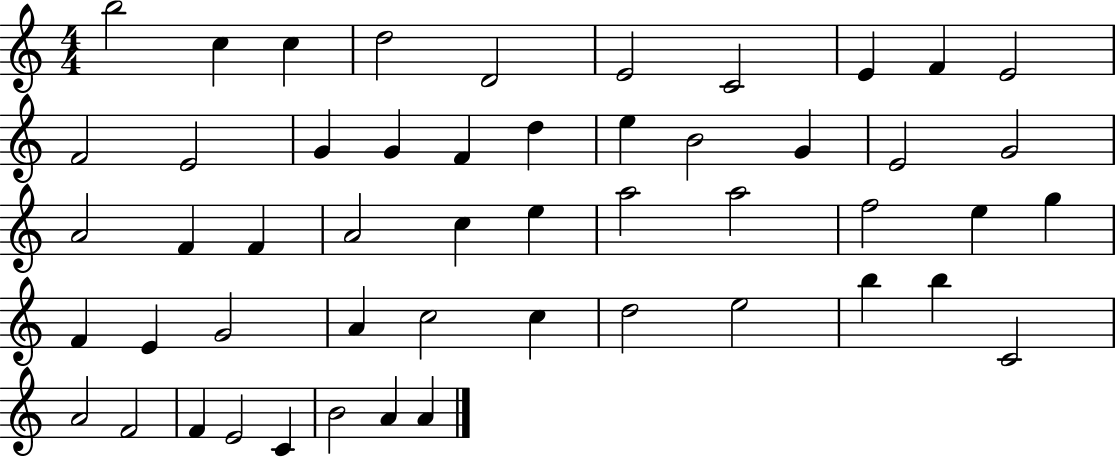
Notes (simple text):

B5/h C5/q C5/q D5/h D4/h E4/h C4/h E4/q F4/q E4/h F4/h E4/h G4/q G4/q F4/q D5/q E5/q B4/h G4/q E4/h G4/h A4/h F4/q F4/q A4/h C5/q E5/q A5/h A5/h F5/h E5/q G5/q F4/q E4/q G4/h A4/q C5/h C5/q D5/h E5/h B5/q B5/q C4/h A4/h F4/h F4/q E4/h C4/q B4/h A4/q A4/q